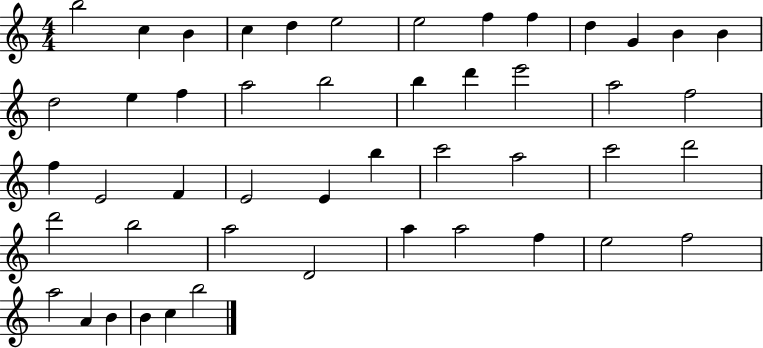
{
  \clef treble
  \numericTimeSignature
  \time 4/4
  \key c \major
  b''2 c''4 b'4 | c''4 d''4 e''2 | e''2 f''4 f''4 | d''4 g'4 b'4 b'4 | \break d''2 e''4 f''4 | a''2 b''2 | b''4 d'''4 e'''2 | a''2 f''2 | \break f''4 e'2 f'4 | e'2 e'4 b''4 | c'''2 a''2 | c'''2 d'''2 | \break d'''2 b''2 | a''2 d'2 | a''4 a''2 f''4 | e''2 f''2 | \break a''2 a'4 b'4 | b'4 c''4 b''2 | \bar "|."
}